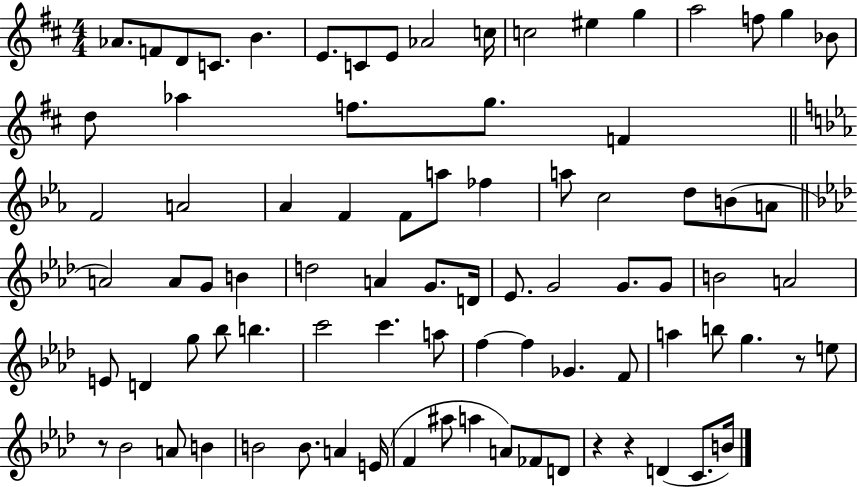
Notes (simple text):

Ab4/e. F4/e D4/e C4/e. B4/q. E4/e. C4/e E4/e Ab4/h C5/s C5/h E#5/q G5/q A5/h F5/e G5/q Bb4/e D5/e Ab5/q F5/e. G5/e. F4/q F4/h A4/h Ab4/q F4/q F4/e A5/e Fb5/q A5/e C5/h D5/e B4/e A4/e A4/h A4/e G4/e B4/q D5/h A4/q G4/e. D4/s Eb4/e. G4/h G4/e. G4/e B4/h A4/h E4/e D4/q G5/e Bb5/e B5/q. C6/h C6/q. A5/e F5/q F5/q Gb4/q. F4/e A5/q B5/e G5/q. R/e E5/e R/e Bb4/h A4/e B4/q B4/h B4/e. A4/q E4/s F4/q A#5/e A5/q A4/e Fb4/e D4/e R/q R/q D4/q C4/e. B4/s